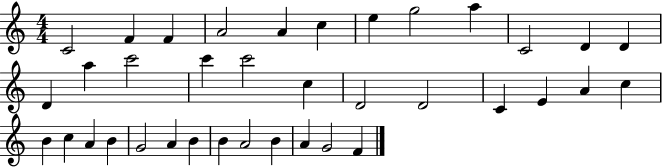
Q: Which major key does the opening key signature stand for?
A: C major